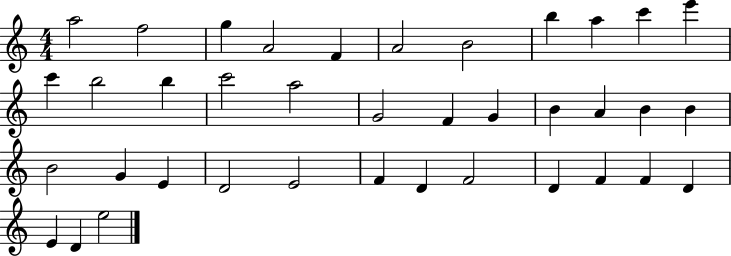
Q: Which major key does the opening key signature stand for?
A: C major